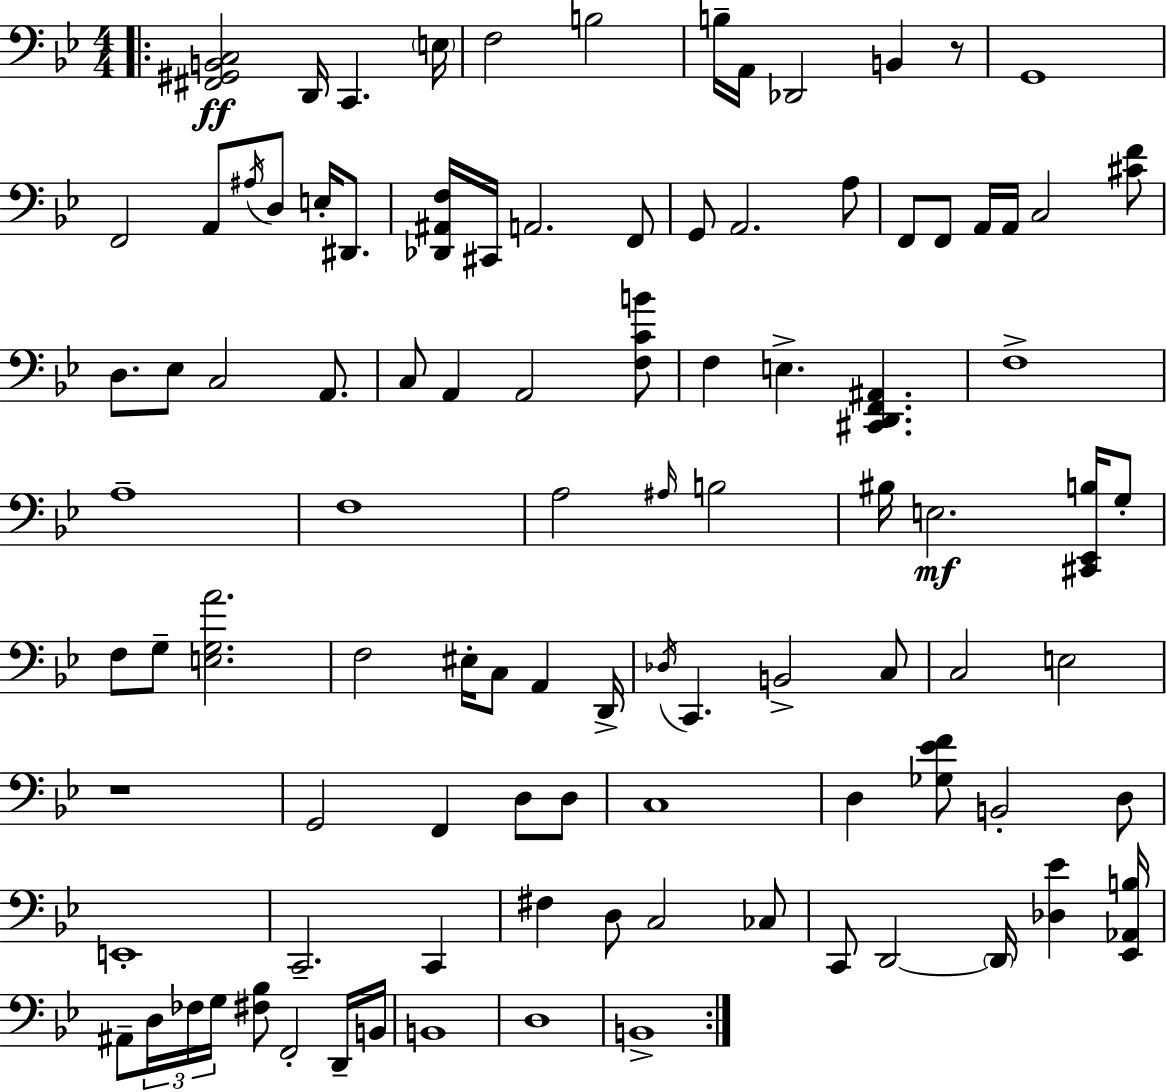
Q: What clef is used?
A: bass